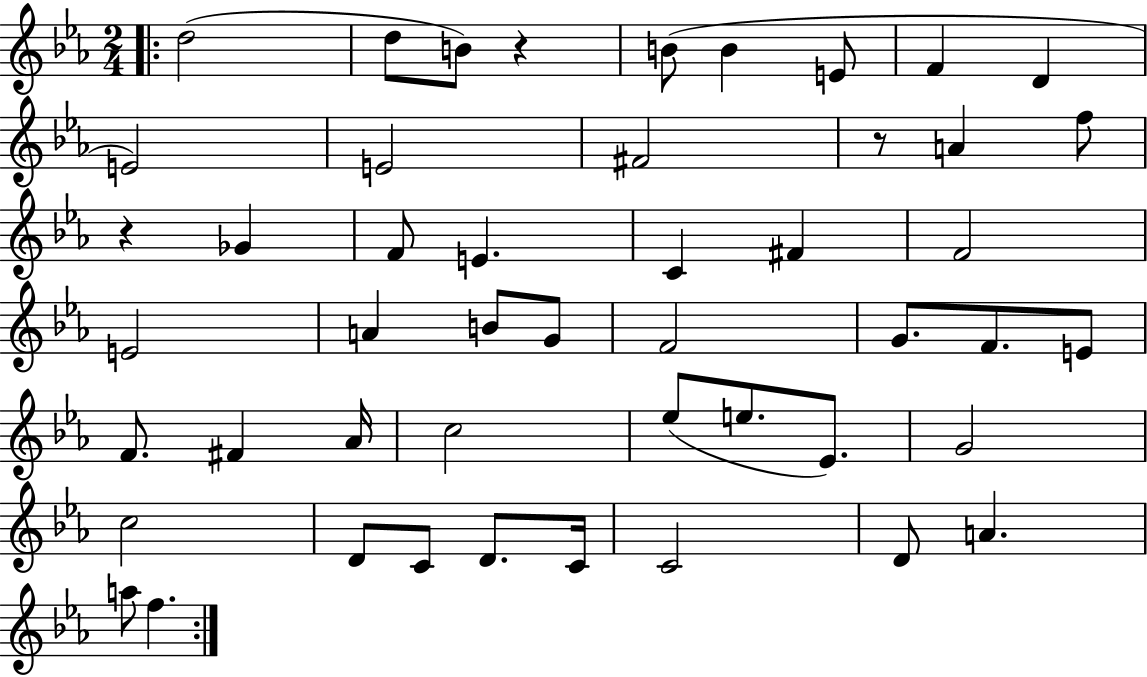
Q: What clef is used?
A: treble